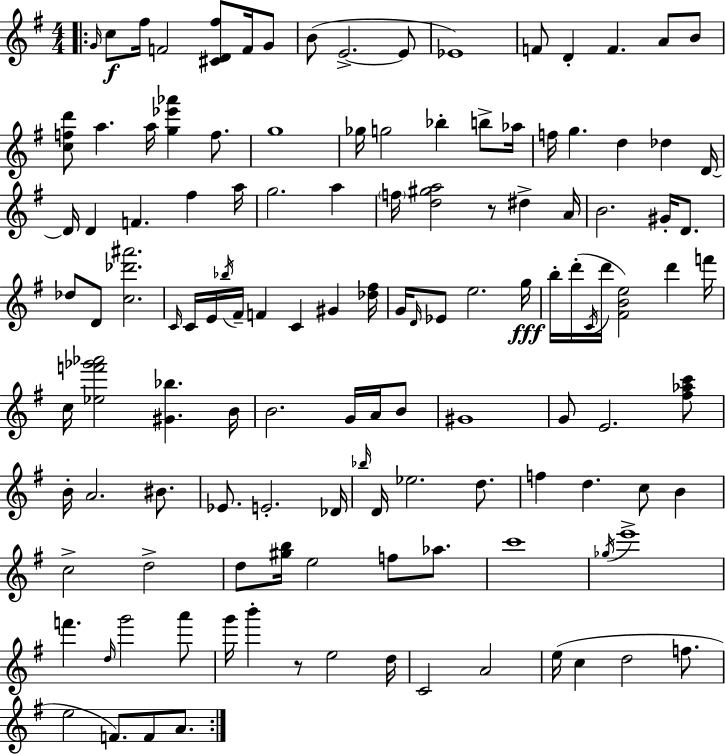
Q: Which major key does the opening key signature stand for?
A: G major